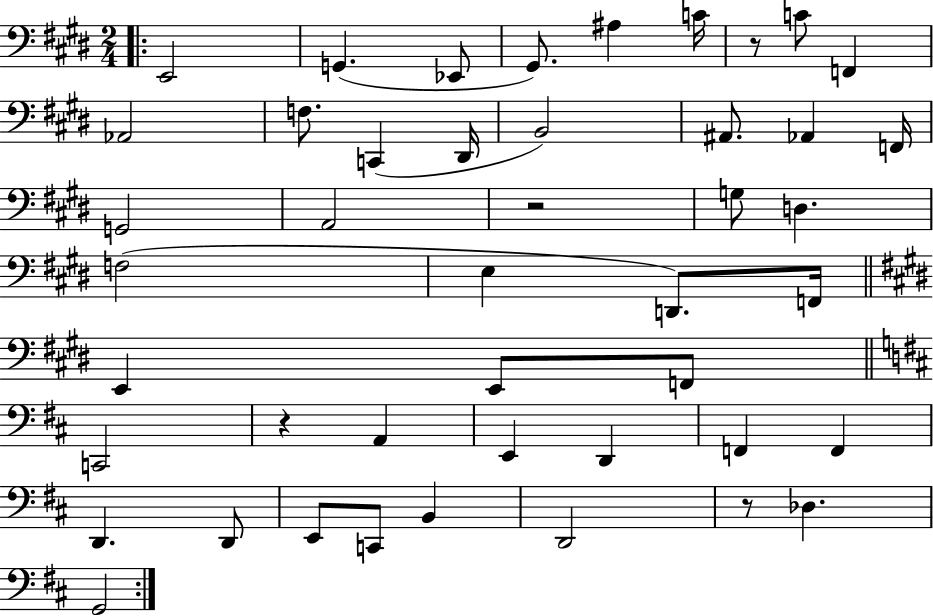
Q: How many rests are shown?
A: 4